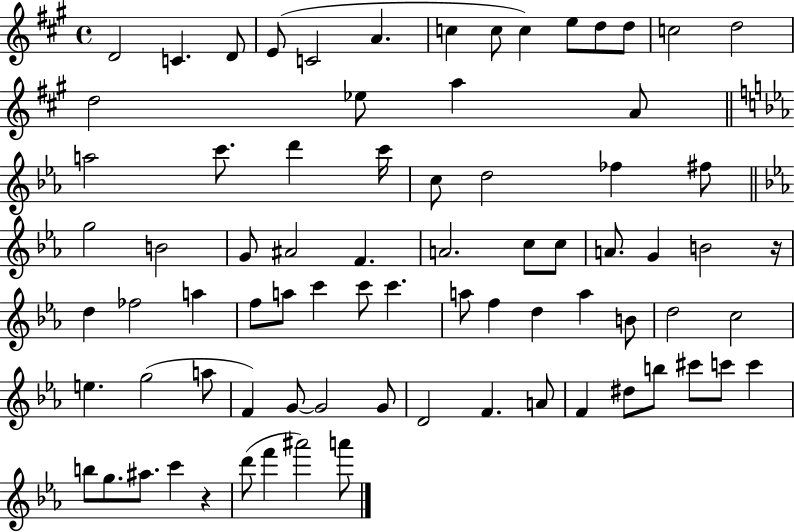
{
  \clef treble
  \time 4/4
  \defaultTimeSignature
  \key a \major
  d'2 c'4. d'8 | e'8( c'2 a'4. | c''4 c''8 c''4) e''8 d''8 d''8 | c''2 d''2 | \break d''2 ees''8 a''4 a'8 | \bar "||" \break \key ees \major a''2 c'''8. d'''4 c'''16 | c''8 d''2 fes''4 fis''8 | \bar "||" \break \key ees \major g''2 b'2 | g'8 ais'2 f'4. | a'2. c''8 c''8 | a'8. g'4 b'2 r16 | \break d''4 fes''2 a''4 | f''8 a''8 c'''4 c'''8 c'''4. | a''8 f''4 d''4 a''4 b'8 | d''2 c''2 | \break e''4. g''2( a''8 | f'4) g'8~ g'2 g'8 | d'2 f'4. a'8 | f'4 dis''8 b''8 cis'''8 c'''8 c'''4 | \break b''8 g''8. ais''8. c'''4 r4 | d'''8( f'''4 ais'''2) a'''8 | \bar "|."
}